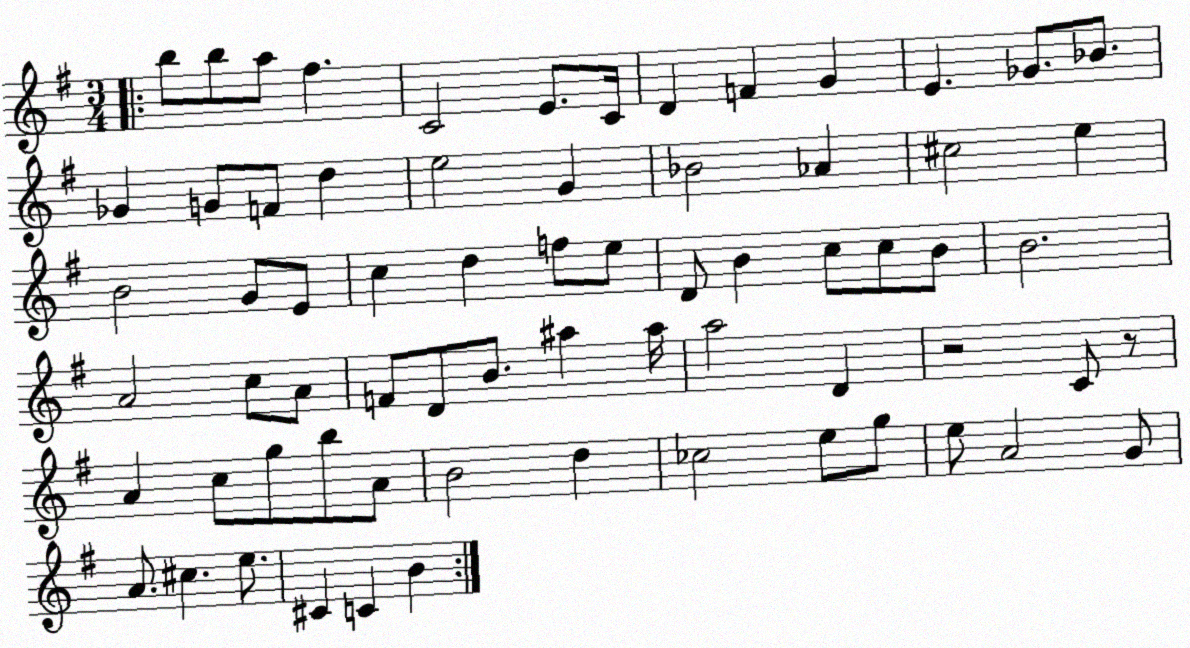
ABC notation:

X:1
T:
M:3/4
L:1/8
K:G
|: b b a f3 | C4 E3/2 C/2 | D2 =F2 G2 | E3 _G3/2 _B3/2 |
_G2 =G =F d2 | e4 G2 | _B4 _A2 | ^c4 e2 |
B4 G E | c2 d2 =f e | D B2 c c B | B6 |
A4 c A | =F D B3/2 ^a2 ^a/2 | a4 D2 | z4 C z |
A2 c g b A | B4 d2 | _c4 e g | e A4 G |
A3/2 ^c3 e3/2 | ^C2 =C2 B2 :|